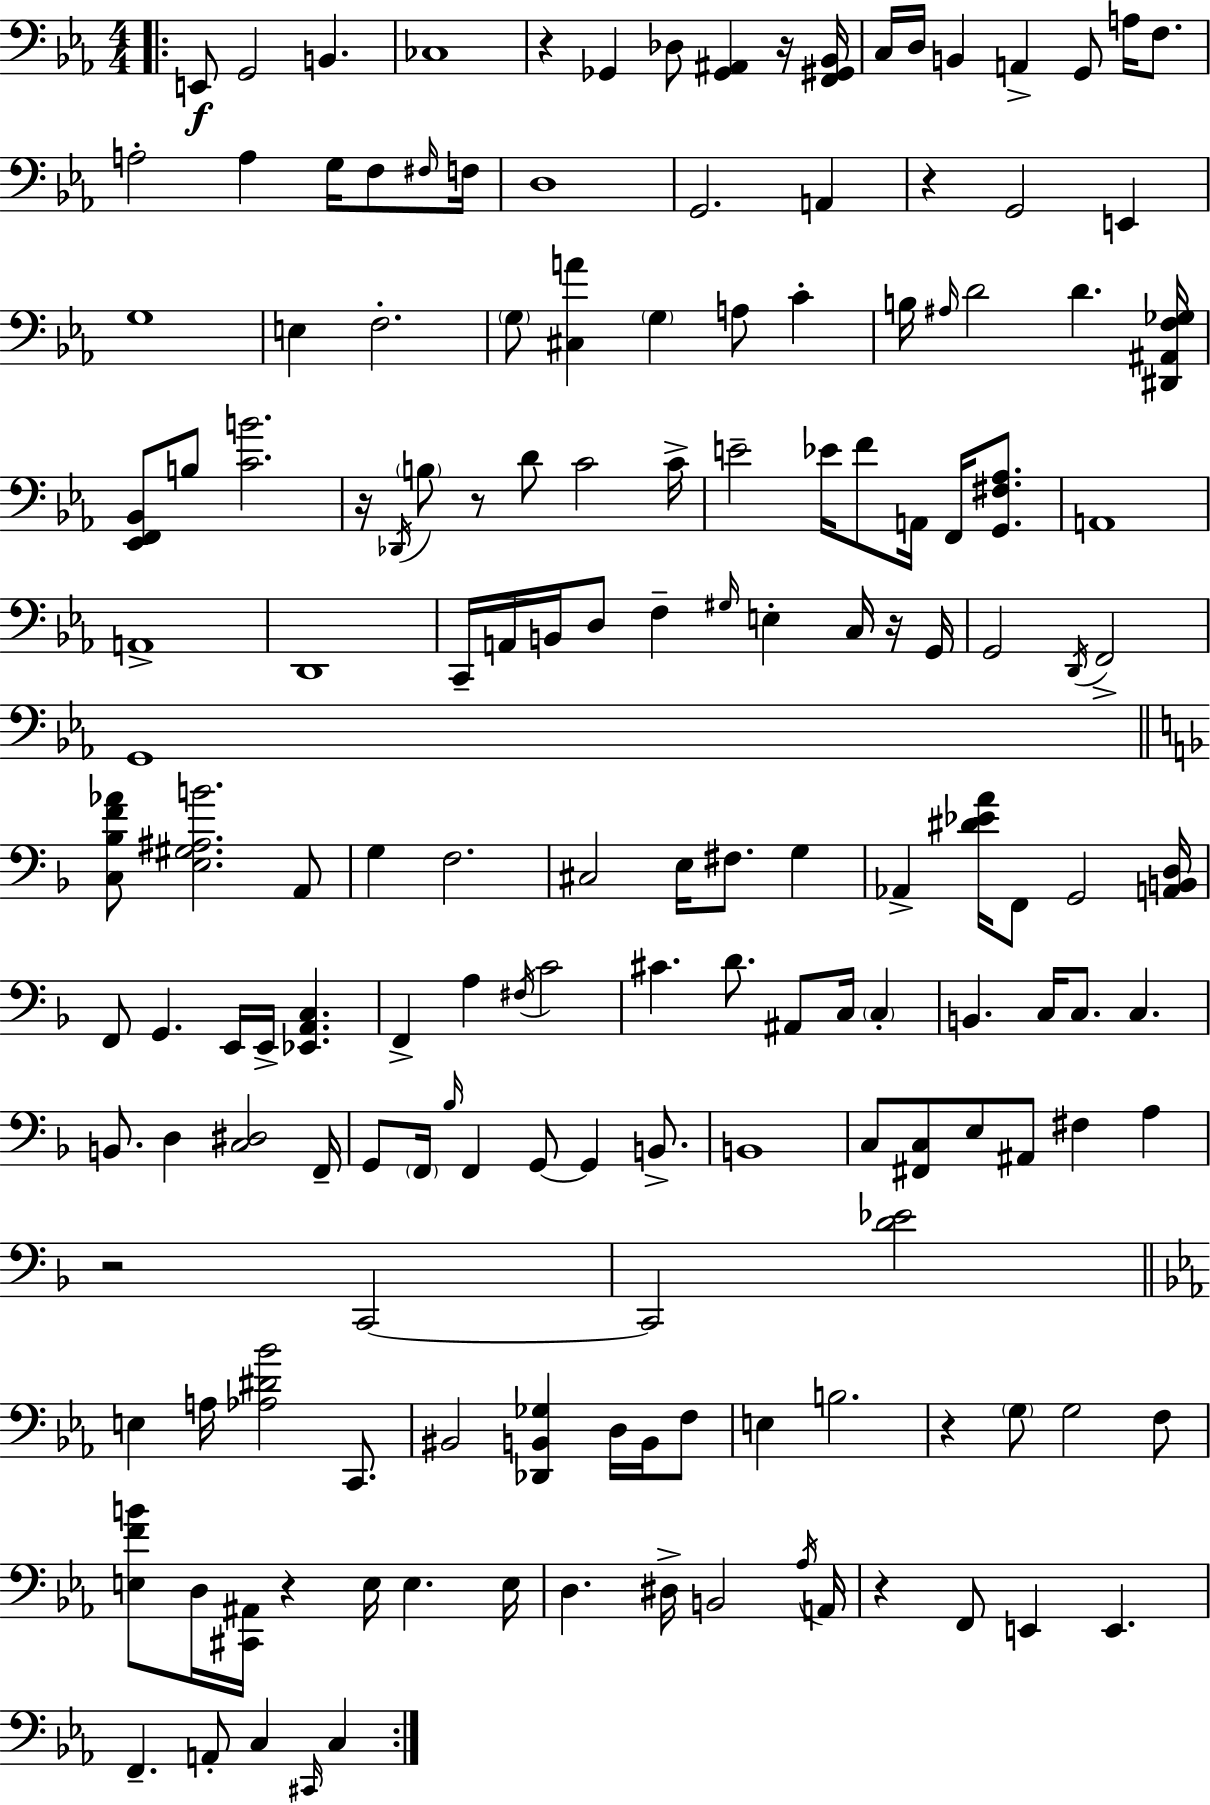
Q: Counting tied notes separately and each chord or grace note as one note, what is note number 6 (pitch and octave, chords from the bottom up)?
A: Db3